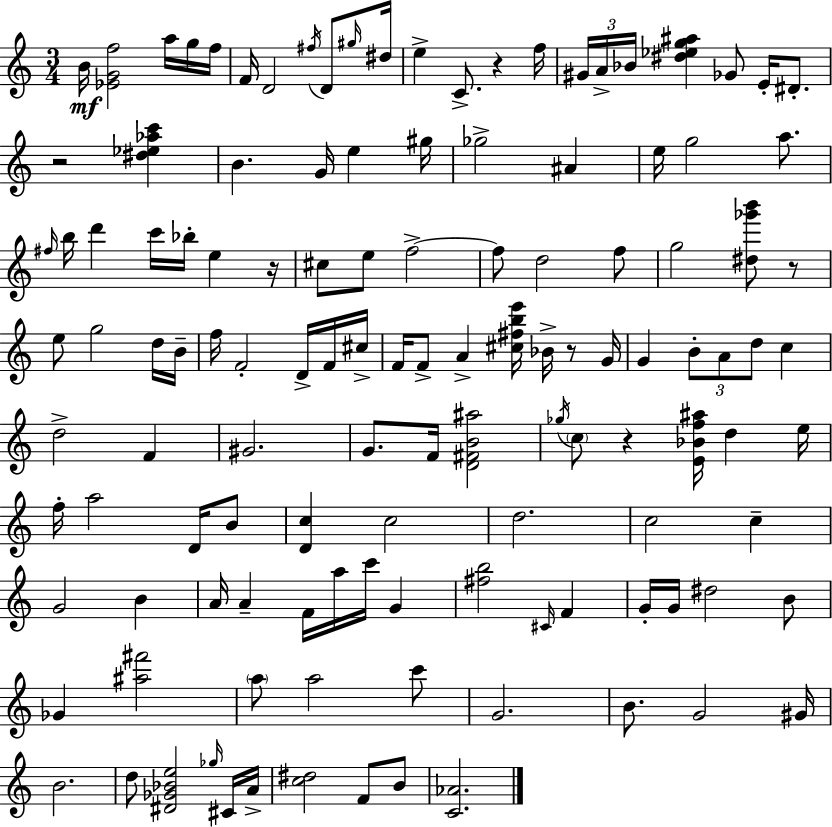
B4/s [Eb4,G4,F5]/h A5/s G5/s F5/s F4/s D4/h {F#5/s} D4/e {G#5/s} D#5/s E5/q C4/e. R/q F5/s 3(G#4/s A4/s Bb4/s) [D#5,Eb5,G5,A#5]/q Gb4/e E4/s D#4/e. R/h [D#5,Eb5,Ab5,C6]/q B4/q. G4/s E5/q G#5/s Gb5/h A#4/q E5/s G5/h A5/e. {F#5/s} B5/s D6/q C6/s Bb5/s E5/q R/s C#5/e E5/e F5/h F5/e D5/h F5/e G5/h [D#5,Gb6,B6]/e R/e E5/e G5/h D5/s B4/s F5/s F4/h D4/s F4/s C#5/s F4/s F4/e A4/q [C#5,F#5,B5,E6]/s Bb4/s R/e G4/s G4/q 3(B4/e A4/e D5/e) C5/q D5/h F4/q G#4/h. G4/e. F4/s [D4,F#4,B4,A#5]/h {Gb5/s} C5/e R/q [E4,Bb4,F5,A#5]/s D5/q E5/s F5/s A5/h D4/s B4/e [D4,C5]/q C5/h D5/h. C5/h C5/q G4/h B4/q A4/s A4/q F4/s A5/s C6/s G4/q [F#5,B5]/h {C#4/s} F4/q G4/s G4/s D#5/h B4/e Gb4/q [A#5,F#6]/h A5/e A5/h C6/e G4/h. B4/e. G4/h G#4/s B4/h. D5/e [D#4,Gb4,Bb4,E5]/h {Gb5/s} C#4/s A4/s [C5,D#5]/h F4/e B4/e [C4,Ab4]/h.